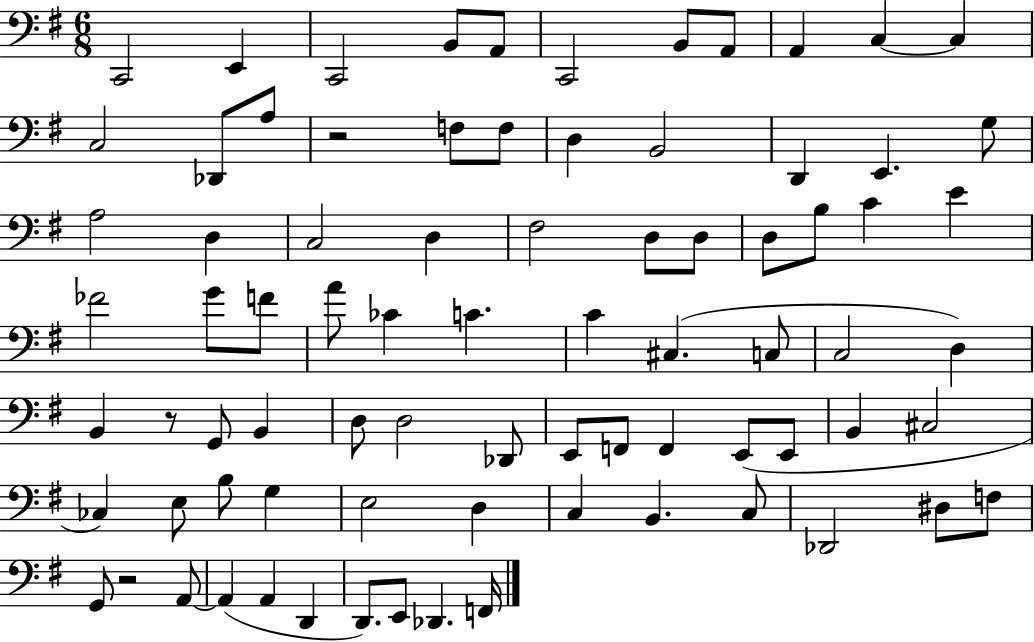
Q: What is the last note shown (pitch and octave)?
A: F2